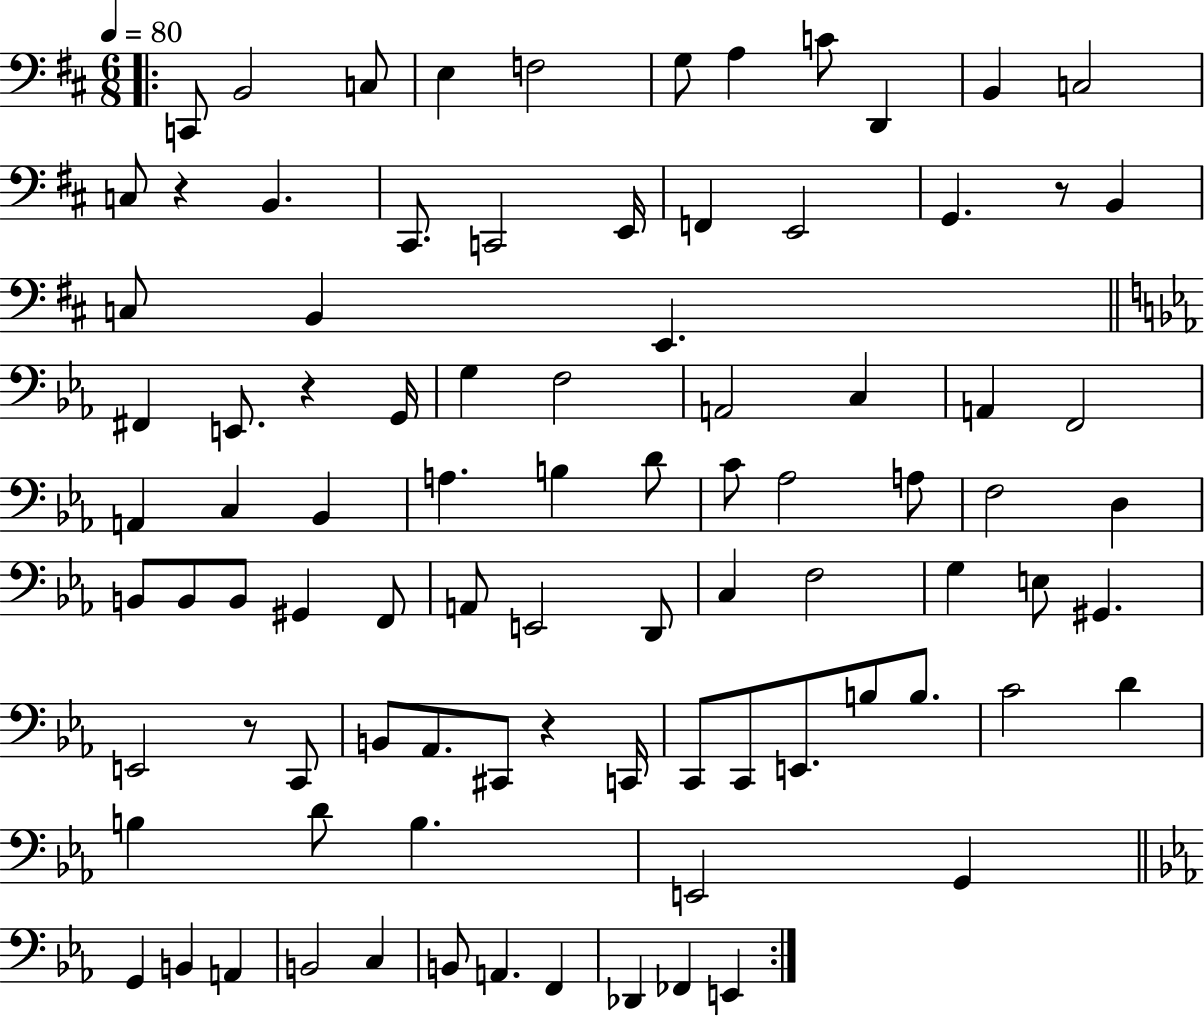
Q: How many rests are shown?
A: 5